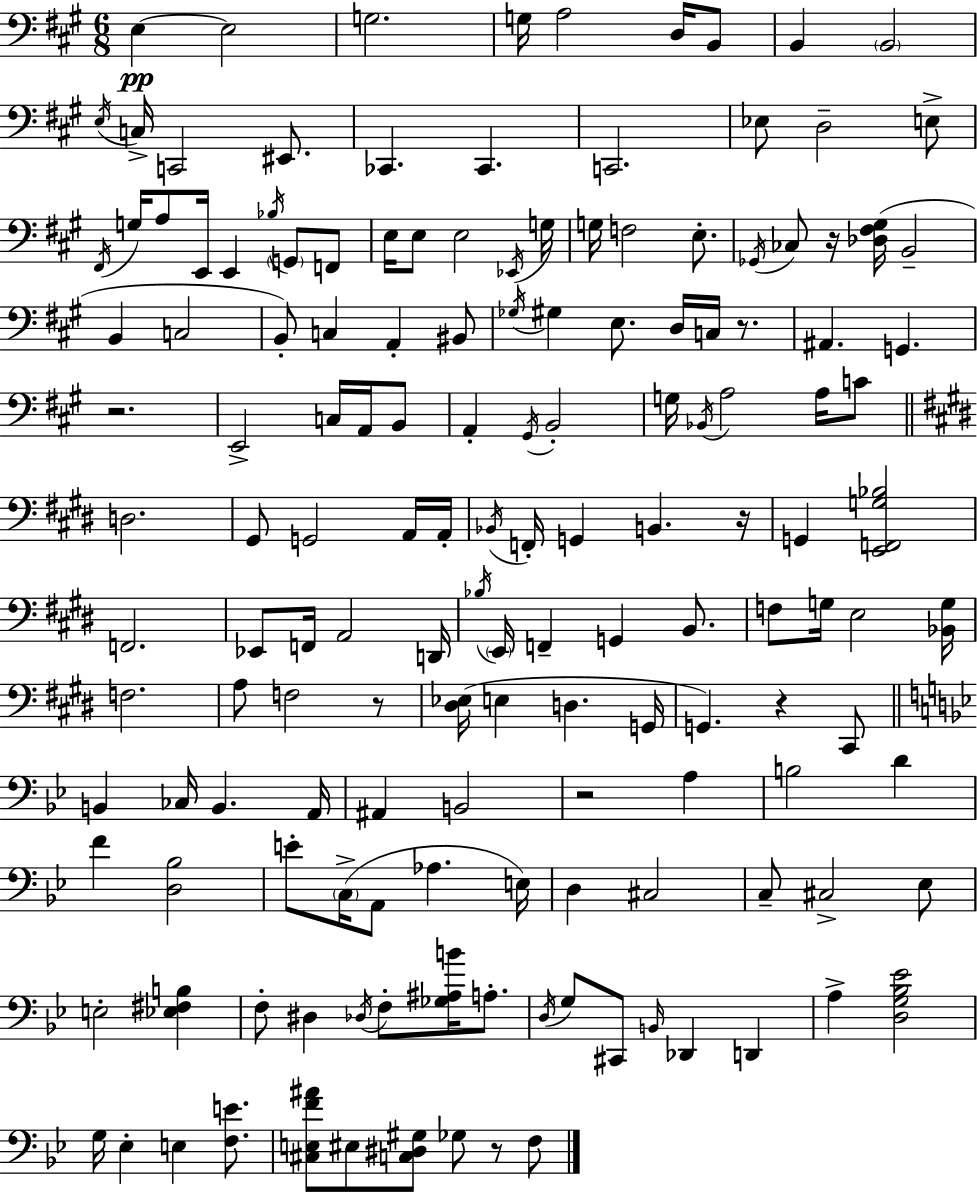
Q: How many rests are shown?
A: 8